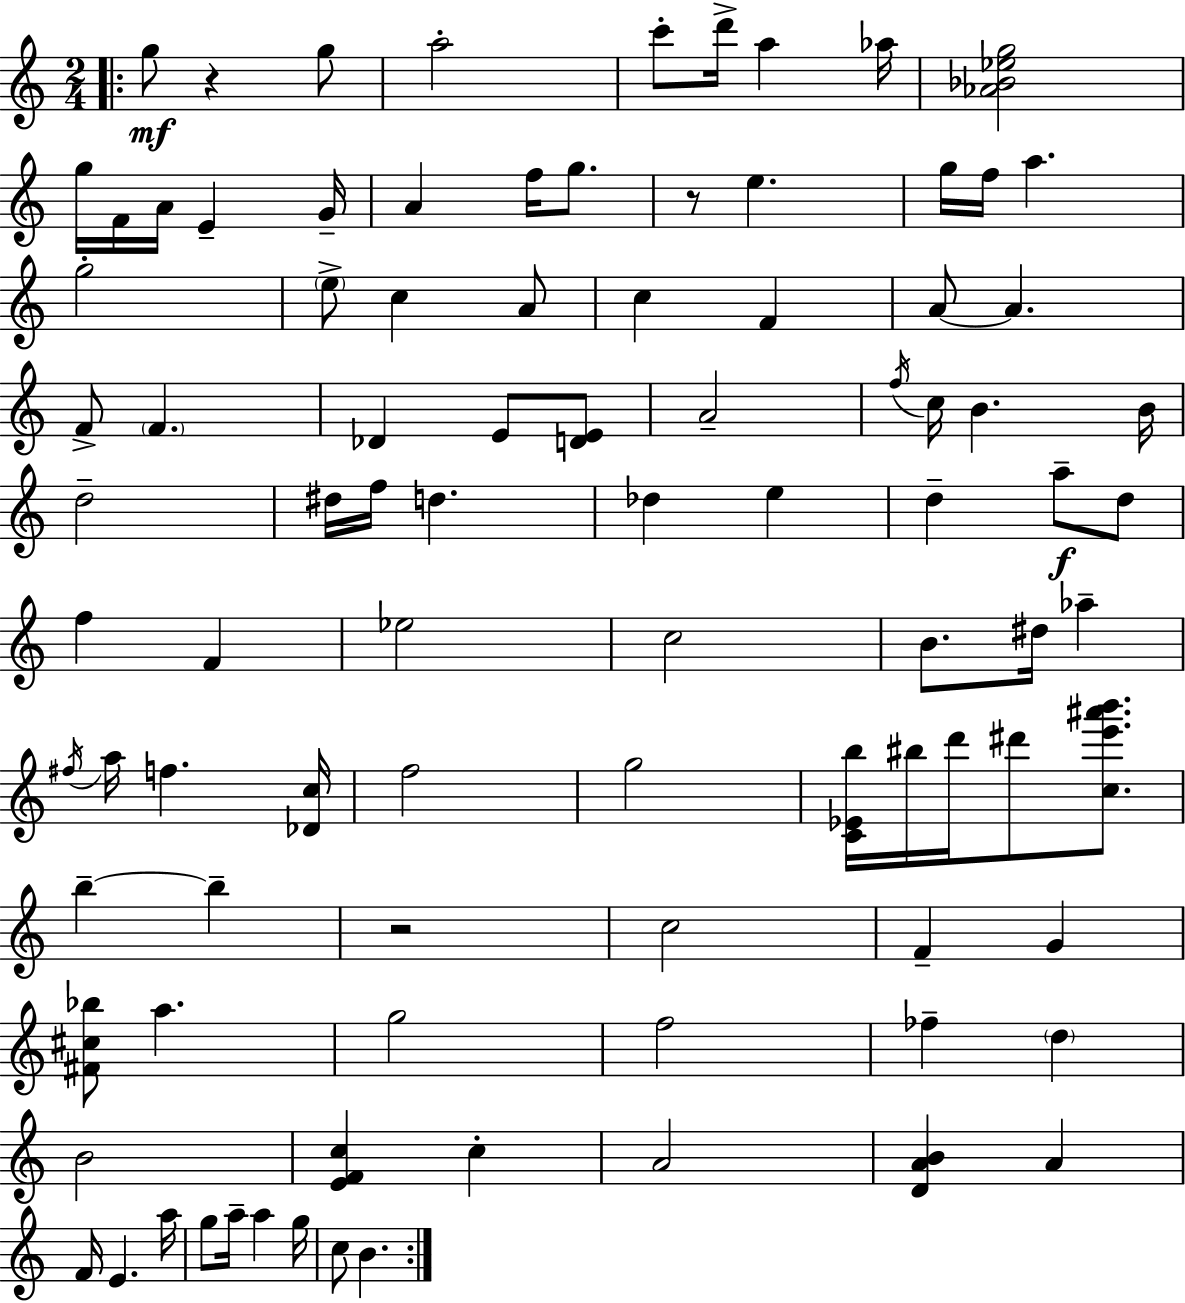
G5/e R/q G5/e A5/h C6/e D6/s A5/q Ab5/s [Ab4,Bb4,Eb5,G5]/h G5/s F4/s A4/s E4/q G4/s A4/q F5/s G5/e. R/e E5/q. G5/s F5/s A5/q. G5/h E5/e C5/q A4/e C5/q F4/q A4/e A4/q. F4/e F4/q. Db4/q E4/e [D4,E4]/e A4/h {F5/s} C5/s B4/q. B4/s D5/h D#5/s F5/s D5/q. Db5/q E5/q D5/q A5/e D5/e F5/q F4/q Eb5/h C5/h B4/e. D#5/s Ab5/q {F#5/s} A5/s F5/q. [Db4,C5]/s F5/h G5/h [C4,Eb4,B5]/s B#5/s D6/s D#6/e [C5,E6,A#6,B6]/e. B5/q B5/q R/h C5/h F4/q G4/q [F#4,C#5,Bb5]/e A5/q. G5/h F5/h Fb5/q D5/q B4/h [E4,F4,C5]/q C5/q A4/h [D4,A4,B4]/q A4/q F4/s E4/q. A5/s G5/e A5/s A5/q G5/s C5/e B4/q.